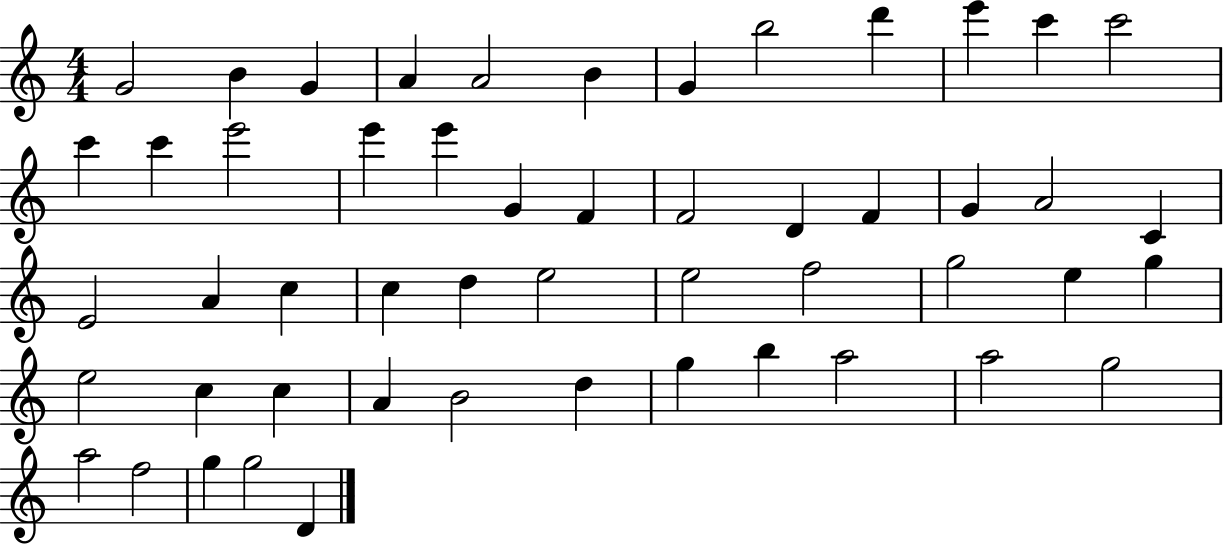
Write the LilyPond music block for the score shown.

{
  \clef treble
  \numericTimeSignature
  \time 4/4
  \key c \major
  g'2 b'4 g'4 | a'4 a'2 b'4 | g'4 b''2 d'''4 | e'''4 c'''4 c'''2 | \break c'''4 c'''4 e'''2 | e'''4 e'''4 g'4 f'4 | f'2 d'4 f'4 | g'4 a'2 c'4 | \break e'2 a'4 c''4 | c''4 d''4 e''2 | e''2 f''2 | g''2 e''4 g''4 | \break e''2 c''4 c''4 | a'4 b'2 d''4 | g''4 b''4 a''2 | a''2 g''2 | \break a''2 f''2 | g''4 g''2 d'4 | \bar "|."
}